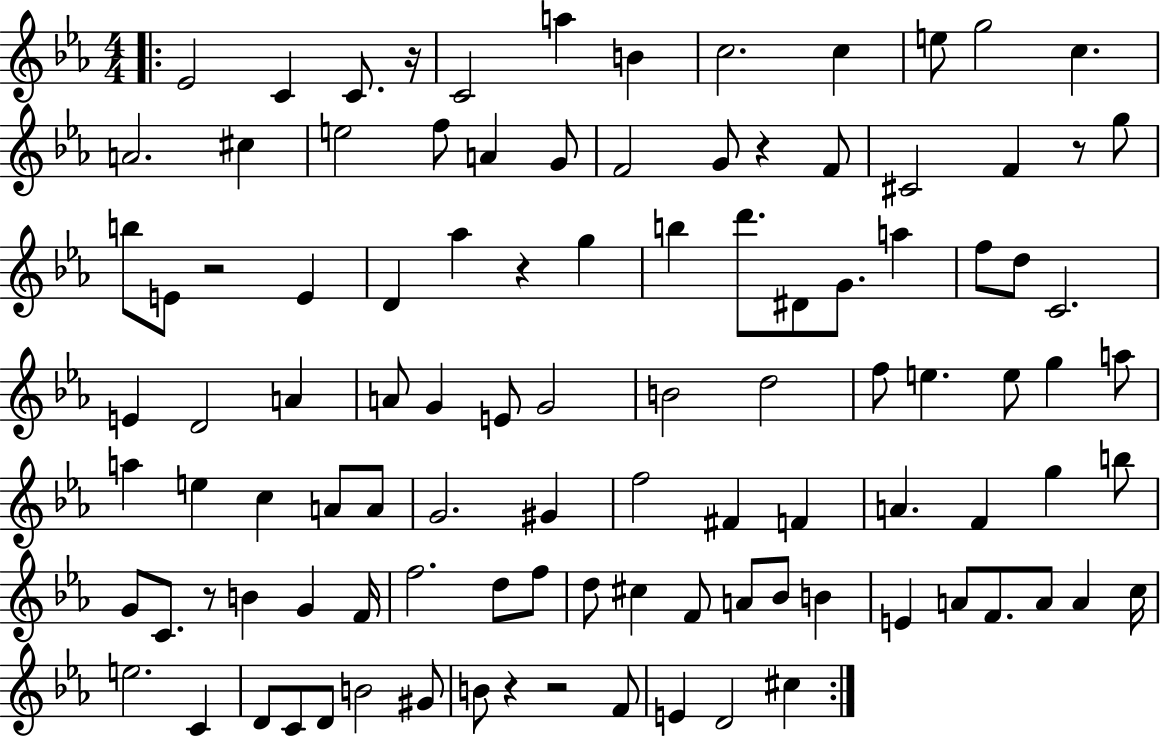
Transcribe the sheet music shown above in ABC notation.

X:1
T:
M:4/4
L:1/8
K:Eb
|: E4 C2 C3/2 z/2 | C4 =a2 =B2 | c6 c2 | =e g4 c3 |
=A6 ^c2 | =e4 f =A2 G | F4 G z2 F | ^C4 F2 z g |
=b =E z4 =E2 | D2 a2 z2 g2 | =b2 d'3/2 ^D G3/2 =a2 | f d C6 |
=E2 D4 =A2 | =A G2 =E G4 | =B4 d4 | f =e3 =e g2 =a |
=a2 =e2 c2 =A =A | G6 ^G2 | f4 ^F2 =F2 | =A3 F2 g2 =b |
G C3/2 z =B2 G2 F/2 | f6 d f | d ^c2 F =A B =B2 | =E2 =A F3/2 =A =A2 c/2 |
=e6 C2 | D C D =B4 ^G | =B z2 z4 F | =E2 D4 ^c2 :|